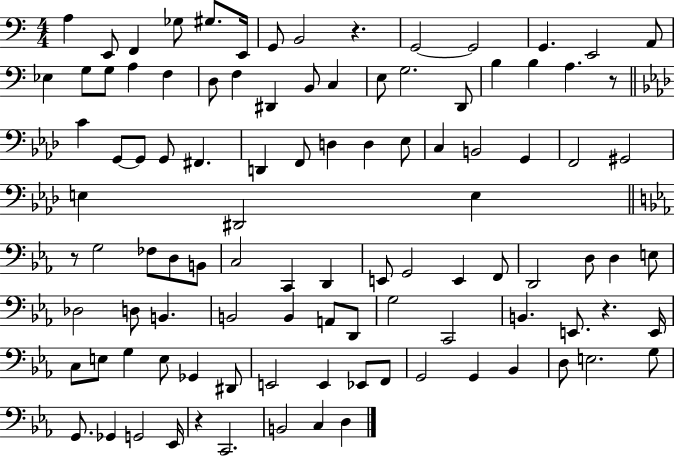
X:1
T:
M:4/4
L:1/8
K:C clef=bass
A,2 E,, F,,2 _G, ^G,3/2 E,,/2 | G,, B,,4 z3 | G,,4- G,,4 | G,,3 E,,4 A,, |
_E,2 G, G, A,2 F,2 | D, F,2 ^D,,2 B,, C,2 | E, G,6 D,, | B,2 B,2 A,3 z ||
K:Ab clef=bass
C2 G,,- G,, G,, ^F,,3 | =D,,2 F,, =D,2 =D,2 E, | C,2 =B,,4 G,,2 | F,,4 ^G,,4 |
=E,2 ^D,,4 =E,2 ||
K:Eb clef=bass
z G,4 _F, D, =B,, | C,4 C,,2 D,,2 | =E,, G,,4 =E,,2 F,, | D,,4 D, D,2 =E, |
_D,4 =D, =B,,3 | =B,,4 =B,,2 =A,, D,, | G,4 C,,4 | =B,,3 =E,,3/2 z3 =E,,/2 |
C, =E, G,2 =E, _G,,2 ^D,, | =E,,4 =E,,2 _E,, F,, | G,,4 G,,2 B,,2 | D, =E,6 G, |
G,,3/2 _G,,2 =G,,4 E,,/2 | z2 C,,6 | =B,,4 C,2 D,2 |]